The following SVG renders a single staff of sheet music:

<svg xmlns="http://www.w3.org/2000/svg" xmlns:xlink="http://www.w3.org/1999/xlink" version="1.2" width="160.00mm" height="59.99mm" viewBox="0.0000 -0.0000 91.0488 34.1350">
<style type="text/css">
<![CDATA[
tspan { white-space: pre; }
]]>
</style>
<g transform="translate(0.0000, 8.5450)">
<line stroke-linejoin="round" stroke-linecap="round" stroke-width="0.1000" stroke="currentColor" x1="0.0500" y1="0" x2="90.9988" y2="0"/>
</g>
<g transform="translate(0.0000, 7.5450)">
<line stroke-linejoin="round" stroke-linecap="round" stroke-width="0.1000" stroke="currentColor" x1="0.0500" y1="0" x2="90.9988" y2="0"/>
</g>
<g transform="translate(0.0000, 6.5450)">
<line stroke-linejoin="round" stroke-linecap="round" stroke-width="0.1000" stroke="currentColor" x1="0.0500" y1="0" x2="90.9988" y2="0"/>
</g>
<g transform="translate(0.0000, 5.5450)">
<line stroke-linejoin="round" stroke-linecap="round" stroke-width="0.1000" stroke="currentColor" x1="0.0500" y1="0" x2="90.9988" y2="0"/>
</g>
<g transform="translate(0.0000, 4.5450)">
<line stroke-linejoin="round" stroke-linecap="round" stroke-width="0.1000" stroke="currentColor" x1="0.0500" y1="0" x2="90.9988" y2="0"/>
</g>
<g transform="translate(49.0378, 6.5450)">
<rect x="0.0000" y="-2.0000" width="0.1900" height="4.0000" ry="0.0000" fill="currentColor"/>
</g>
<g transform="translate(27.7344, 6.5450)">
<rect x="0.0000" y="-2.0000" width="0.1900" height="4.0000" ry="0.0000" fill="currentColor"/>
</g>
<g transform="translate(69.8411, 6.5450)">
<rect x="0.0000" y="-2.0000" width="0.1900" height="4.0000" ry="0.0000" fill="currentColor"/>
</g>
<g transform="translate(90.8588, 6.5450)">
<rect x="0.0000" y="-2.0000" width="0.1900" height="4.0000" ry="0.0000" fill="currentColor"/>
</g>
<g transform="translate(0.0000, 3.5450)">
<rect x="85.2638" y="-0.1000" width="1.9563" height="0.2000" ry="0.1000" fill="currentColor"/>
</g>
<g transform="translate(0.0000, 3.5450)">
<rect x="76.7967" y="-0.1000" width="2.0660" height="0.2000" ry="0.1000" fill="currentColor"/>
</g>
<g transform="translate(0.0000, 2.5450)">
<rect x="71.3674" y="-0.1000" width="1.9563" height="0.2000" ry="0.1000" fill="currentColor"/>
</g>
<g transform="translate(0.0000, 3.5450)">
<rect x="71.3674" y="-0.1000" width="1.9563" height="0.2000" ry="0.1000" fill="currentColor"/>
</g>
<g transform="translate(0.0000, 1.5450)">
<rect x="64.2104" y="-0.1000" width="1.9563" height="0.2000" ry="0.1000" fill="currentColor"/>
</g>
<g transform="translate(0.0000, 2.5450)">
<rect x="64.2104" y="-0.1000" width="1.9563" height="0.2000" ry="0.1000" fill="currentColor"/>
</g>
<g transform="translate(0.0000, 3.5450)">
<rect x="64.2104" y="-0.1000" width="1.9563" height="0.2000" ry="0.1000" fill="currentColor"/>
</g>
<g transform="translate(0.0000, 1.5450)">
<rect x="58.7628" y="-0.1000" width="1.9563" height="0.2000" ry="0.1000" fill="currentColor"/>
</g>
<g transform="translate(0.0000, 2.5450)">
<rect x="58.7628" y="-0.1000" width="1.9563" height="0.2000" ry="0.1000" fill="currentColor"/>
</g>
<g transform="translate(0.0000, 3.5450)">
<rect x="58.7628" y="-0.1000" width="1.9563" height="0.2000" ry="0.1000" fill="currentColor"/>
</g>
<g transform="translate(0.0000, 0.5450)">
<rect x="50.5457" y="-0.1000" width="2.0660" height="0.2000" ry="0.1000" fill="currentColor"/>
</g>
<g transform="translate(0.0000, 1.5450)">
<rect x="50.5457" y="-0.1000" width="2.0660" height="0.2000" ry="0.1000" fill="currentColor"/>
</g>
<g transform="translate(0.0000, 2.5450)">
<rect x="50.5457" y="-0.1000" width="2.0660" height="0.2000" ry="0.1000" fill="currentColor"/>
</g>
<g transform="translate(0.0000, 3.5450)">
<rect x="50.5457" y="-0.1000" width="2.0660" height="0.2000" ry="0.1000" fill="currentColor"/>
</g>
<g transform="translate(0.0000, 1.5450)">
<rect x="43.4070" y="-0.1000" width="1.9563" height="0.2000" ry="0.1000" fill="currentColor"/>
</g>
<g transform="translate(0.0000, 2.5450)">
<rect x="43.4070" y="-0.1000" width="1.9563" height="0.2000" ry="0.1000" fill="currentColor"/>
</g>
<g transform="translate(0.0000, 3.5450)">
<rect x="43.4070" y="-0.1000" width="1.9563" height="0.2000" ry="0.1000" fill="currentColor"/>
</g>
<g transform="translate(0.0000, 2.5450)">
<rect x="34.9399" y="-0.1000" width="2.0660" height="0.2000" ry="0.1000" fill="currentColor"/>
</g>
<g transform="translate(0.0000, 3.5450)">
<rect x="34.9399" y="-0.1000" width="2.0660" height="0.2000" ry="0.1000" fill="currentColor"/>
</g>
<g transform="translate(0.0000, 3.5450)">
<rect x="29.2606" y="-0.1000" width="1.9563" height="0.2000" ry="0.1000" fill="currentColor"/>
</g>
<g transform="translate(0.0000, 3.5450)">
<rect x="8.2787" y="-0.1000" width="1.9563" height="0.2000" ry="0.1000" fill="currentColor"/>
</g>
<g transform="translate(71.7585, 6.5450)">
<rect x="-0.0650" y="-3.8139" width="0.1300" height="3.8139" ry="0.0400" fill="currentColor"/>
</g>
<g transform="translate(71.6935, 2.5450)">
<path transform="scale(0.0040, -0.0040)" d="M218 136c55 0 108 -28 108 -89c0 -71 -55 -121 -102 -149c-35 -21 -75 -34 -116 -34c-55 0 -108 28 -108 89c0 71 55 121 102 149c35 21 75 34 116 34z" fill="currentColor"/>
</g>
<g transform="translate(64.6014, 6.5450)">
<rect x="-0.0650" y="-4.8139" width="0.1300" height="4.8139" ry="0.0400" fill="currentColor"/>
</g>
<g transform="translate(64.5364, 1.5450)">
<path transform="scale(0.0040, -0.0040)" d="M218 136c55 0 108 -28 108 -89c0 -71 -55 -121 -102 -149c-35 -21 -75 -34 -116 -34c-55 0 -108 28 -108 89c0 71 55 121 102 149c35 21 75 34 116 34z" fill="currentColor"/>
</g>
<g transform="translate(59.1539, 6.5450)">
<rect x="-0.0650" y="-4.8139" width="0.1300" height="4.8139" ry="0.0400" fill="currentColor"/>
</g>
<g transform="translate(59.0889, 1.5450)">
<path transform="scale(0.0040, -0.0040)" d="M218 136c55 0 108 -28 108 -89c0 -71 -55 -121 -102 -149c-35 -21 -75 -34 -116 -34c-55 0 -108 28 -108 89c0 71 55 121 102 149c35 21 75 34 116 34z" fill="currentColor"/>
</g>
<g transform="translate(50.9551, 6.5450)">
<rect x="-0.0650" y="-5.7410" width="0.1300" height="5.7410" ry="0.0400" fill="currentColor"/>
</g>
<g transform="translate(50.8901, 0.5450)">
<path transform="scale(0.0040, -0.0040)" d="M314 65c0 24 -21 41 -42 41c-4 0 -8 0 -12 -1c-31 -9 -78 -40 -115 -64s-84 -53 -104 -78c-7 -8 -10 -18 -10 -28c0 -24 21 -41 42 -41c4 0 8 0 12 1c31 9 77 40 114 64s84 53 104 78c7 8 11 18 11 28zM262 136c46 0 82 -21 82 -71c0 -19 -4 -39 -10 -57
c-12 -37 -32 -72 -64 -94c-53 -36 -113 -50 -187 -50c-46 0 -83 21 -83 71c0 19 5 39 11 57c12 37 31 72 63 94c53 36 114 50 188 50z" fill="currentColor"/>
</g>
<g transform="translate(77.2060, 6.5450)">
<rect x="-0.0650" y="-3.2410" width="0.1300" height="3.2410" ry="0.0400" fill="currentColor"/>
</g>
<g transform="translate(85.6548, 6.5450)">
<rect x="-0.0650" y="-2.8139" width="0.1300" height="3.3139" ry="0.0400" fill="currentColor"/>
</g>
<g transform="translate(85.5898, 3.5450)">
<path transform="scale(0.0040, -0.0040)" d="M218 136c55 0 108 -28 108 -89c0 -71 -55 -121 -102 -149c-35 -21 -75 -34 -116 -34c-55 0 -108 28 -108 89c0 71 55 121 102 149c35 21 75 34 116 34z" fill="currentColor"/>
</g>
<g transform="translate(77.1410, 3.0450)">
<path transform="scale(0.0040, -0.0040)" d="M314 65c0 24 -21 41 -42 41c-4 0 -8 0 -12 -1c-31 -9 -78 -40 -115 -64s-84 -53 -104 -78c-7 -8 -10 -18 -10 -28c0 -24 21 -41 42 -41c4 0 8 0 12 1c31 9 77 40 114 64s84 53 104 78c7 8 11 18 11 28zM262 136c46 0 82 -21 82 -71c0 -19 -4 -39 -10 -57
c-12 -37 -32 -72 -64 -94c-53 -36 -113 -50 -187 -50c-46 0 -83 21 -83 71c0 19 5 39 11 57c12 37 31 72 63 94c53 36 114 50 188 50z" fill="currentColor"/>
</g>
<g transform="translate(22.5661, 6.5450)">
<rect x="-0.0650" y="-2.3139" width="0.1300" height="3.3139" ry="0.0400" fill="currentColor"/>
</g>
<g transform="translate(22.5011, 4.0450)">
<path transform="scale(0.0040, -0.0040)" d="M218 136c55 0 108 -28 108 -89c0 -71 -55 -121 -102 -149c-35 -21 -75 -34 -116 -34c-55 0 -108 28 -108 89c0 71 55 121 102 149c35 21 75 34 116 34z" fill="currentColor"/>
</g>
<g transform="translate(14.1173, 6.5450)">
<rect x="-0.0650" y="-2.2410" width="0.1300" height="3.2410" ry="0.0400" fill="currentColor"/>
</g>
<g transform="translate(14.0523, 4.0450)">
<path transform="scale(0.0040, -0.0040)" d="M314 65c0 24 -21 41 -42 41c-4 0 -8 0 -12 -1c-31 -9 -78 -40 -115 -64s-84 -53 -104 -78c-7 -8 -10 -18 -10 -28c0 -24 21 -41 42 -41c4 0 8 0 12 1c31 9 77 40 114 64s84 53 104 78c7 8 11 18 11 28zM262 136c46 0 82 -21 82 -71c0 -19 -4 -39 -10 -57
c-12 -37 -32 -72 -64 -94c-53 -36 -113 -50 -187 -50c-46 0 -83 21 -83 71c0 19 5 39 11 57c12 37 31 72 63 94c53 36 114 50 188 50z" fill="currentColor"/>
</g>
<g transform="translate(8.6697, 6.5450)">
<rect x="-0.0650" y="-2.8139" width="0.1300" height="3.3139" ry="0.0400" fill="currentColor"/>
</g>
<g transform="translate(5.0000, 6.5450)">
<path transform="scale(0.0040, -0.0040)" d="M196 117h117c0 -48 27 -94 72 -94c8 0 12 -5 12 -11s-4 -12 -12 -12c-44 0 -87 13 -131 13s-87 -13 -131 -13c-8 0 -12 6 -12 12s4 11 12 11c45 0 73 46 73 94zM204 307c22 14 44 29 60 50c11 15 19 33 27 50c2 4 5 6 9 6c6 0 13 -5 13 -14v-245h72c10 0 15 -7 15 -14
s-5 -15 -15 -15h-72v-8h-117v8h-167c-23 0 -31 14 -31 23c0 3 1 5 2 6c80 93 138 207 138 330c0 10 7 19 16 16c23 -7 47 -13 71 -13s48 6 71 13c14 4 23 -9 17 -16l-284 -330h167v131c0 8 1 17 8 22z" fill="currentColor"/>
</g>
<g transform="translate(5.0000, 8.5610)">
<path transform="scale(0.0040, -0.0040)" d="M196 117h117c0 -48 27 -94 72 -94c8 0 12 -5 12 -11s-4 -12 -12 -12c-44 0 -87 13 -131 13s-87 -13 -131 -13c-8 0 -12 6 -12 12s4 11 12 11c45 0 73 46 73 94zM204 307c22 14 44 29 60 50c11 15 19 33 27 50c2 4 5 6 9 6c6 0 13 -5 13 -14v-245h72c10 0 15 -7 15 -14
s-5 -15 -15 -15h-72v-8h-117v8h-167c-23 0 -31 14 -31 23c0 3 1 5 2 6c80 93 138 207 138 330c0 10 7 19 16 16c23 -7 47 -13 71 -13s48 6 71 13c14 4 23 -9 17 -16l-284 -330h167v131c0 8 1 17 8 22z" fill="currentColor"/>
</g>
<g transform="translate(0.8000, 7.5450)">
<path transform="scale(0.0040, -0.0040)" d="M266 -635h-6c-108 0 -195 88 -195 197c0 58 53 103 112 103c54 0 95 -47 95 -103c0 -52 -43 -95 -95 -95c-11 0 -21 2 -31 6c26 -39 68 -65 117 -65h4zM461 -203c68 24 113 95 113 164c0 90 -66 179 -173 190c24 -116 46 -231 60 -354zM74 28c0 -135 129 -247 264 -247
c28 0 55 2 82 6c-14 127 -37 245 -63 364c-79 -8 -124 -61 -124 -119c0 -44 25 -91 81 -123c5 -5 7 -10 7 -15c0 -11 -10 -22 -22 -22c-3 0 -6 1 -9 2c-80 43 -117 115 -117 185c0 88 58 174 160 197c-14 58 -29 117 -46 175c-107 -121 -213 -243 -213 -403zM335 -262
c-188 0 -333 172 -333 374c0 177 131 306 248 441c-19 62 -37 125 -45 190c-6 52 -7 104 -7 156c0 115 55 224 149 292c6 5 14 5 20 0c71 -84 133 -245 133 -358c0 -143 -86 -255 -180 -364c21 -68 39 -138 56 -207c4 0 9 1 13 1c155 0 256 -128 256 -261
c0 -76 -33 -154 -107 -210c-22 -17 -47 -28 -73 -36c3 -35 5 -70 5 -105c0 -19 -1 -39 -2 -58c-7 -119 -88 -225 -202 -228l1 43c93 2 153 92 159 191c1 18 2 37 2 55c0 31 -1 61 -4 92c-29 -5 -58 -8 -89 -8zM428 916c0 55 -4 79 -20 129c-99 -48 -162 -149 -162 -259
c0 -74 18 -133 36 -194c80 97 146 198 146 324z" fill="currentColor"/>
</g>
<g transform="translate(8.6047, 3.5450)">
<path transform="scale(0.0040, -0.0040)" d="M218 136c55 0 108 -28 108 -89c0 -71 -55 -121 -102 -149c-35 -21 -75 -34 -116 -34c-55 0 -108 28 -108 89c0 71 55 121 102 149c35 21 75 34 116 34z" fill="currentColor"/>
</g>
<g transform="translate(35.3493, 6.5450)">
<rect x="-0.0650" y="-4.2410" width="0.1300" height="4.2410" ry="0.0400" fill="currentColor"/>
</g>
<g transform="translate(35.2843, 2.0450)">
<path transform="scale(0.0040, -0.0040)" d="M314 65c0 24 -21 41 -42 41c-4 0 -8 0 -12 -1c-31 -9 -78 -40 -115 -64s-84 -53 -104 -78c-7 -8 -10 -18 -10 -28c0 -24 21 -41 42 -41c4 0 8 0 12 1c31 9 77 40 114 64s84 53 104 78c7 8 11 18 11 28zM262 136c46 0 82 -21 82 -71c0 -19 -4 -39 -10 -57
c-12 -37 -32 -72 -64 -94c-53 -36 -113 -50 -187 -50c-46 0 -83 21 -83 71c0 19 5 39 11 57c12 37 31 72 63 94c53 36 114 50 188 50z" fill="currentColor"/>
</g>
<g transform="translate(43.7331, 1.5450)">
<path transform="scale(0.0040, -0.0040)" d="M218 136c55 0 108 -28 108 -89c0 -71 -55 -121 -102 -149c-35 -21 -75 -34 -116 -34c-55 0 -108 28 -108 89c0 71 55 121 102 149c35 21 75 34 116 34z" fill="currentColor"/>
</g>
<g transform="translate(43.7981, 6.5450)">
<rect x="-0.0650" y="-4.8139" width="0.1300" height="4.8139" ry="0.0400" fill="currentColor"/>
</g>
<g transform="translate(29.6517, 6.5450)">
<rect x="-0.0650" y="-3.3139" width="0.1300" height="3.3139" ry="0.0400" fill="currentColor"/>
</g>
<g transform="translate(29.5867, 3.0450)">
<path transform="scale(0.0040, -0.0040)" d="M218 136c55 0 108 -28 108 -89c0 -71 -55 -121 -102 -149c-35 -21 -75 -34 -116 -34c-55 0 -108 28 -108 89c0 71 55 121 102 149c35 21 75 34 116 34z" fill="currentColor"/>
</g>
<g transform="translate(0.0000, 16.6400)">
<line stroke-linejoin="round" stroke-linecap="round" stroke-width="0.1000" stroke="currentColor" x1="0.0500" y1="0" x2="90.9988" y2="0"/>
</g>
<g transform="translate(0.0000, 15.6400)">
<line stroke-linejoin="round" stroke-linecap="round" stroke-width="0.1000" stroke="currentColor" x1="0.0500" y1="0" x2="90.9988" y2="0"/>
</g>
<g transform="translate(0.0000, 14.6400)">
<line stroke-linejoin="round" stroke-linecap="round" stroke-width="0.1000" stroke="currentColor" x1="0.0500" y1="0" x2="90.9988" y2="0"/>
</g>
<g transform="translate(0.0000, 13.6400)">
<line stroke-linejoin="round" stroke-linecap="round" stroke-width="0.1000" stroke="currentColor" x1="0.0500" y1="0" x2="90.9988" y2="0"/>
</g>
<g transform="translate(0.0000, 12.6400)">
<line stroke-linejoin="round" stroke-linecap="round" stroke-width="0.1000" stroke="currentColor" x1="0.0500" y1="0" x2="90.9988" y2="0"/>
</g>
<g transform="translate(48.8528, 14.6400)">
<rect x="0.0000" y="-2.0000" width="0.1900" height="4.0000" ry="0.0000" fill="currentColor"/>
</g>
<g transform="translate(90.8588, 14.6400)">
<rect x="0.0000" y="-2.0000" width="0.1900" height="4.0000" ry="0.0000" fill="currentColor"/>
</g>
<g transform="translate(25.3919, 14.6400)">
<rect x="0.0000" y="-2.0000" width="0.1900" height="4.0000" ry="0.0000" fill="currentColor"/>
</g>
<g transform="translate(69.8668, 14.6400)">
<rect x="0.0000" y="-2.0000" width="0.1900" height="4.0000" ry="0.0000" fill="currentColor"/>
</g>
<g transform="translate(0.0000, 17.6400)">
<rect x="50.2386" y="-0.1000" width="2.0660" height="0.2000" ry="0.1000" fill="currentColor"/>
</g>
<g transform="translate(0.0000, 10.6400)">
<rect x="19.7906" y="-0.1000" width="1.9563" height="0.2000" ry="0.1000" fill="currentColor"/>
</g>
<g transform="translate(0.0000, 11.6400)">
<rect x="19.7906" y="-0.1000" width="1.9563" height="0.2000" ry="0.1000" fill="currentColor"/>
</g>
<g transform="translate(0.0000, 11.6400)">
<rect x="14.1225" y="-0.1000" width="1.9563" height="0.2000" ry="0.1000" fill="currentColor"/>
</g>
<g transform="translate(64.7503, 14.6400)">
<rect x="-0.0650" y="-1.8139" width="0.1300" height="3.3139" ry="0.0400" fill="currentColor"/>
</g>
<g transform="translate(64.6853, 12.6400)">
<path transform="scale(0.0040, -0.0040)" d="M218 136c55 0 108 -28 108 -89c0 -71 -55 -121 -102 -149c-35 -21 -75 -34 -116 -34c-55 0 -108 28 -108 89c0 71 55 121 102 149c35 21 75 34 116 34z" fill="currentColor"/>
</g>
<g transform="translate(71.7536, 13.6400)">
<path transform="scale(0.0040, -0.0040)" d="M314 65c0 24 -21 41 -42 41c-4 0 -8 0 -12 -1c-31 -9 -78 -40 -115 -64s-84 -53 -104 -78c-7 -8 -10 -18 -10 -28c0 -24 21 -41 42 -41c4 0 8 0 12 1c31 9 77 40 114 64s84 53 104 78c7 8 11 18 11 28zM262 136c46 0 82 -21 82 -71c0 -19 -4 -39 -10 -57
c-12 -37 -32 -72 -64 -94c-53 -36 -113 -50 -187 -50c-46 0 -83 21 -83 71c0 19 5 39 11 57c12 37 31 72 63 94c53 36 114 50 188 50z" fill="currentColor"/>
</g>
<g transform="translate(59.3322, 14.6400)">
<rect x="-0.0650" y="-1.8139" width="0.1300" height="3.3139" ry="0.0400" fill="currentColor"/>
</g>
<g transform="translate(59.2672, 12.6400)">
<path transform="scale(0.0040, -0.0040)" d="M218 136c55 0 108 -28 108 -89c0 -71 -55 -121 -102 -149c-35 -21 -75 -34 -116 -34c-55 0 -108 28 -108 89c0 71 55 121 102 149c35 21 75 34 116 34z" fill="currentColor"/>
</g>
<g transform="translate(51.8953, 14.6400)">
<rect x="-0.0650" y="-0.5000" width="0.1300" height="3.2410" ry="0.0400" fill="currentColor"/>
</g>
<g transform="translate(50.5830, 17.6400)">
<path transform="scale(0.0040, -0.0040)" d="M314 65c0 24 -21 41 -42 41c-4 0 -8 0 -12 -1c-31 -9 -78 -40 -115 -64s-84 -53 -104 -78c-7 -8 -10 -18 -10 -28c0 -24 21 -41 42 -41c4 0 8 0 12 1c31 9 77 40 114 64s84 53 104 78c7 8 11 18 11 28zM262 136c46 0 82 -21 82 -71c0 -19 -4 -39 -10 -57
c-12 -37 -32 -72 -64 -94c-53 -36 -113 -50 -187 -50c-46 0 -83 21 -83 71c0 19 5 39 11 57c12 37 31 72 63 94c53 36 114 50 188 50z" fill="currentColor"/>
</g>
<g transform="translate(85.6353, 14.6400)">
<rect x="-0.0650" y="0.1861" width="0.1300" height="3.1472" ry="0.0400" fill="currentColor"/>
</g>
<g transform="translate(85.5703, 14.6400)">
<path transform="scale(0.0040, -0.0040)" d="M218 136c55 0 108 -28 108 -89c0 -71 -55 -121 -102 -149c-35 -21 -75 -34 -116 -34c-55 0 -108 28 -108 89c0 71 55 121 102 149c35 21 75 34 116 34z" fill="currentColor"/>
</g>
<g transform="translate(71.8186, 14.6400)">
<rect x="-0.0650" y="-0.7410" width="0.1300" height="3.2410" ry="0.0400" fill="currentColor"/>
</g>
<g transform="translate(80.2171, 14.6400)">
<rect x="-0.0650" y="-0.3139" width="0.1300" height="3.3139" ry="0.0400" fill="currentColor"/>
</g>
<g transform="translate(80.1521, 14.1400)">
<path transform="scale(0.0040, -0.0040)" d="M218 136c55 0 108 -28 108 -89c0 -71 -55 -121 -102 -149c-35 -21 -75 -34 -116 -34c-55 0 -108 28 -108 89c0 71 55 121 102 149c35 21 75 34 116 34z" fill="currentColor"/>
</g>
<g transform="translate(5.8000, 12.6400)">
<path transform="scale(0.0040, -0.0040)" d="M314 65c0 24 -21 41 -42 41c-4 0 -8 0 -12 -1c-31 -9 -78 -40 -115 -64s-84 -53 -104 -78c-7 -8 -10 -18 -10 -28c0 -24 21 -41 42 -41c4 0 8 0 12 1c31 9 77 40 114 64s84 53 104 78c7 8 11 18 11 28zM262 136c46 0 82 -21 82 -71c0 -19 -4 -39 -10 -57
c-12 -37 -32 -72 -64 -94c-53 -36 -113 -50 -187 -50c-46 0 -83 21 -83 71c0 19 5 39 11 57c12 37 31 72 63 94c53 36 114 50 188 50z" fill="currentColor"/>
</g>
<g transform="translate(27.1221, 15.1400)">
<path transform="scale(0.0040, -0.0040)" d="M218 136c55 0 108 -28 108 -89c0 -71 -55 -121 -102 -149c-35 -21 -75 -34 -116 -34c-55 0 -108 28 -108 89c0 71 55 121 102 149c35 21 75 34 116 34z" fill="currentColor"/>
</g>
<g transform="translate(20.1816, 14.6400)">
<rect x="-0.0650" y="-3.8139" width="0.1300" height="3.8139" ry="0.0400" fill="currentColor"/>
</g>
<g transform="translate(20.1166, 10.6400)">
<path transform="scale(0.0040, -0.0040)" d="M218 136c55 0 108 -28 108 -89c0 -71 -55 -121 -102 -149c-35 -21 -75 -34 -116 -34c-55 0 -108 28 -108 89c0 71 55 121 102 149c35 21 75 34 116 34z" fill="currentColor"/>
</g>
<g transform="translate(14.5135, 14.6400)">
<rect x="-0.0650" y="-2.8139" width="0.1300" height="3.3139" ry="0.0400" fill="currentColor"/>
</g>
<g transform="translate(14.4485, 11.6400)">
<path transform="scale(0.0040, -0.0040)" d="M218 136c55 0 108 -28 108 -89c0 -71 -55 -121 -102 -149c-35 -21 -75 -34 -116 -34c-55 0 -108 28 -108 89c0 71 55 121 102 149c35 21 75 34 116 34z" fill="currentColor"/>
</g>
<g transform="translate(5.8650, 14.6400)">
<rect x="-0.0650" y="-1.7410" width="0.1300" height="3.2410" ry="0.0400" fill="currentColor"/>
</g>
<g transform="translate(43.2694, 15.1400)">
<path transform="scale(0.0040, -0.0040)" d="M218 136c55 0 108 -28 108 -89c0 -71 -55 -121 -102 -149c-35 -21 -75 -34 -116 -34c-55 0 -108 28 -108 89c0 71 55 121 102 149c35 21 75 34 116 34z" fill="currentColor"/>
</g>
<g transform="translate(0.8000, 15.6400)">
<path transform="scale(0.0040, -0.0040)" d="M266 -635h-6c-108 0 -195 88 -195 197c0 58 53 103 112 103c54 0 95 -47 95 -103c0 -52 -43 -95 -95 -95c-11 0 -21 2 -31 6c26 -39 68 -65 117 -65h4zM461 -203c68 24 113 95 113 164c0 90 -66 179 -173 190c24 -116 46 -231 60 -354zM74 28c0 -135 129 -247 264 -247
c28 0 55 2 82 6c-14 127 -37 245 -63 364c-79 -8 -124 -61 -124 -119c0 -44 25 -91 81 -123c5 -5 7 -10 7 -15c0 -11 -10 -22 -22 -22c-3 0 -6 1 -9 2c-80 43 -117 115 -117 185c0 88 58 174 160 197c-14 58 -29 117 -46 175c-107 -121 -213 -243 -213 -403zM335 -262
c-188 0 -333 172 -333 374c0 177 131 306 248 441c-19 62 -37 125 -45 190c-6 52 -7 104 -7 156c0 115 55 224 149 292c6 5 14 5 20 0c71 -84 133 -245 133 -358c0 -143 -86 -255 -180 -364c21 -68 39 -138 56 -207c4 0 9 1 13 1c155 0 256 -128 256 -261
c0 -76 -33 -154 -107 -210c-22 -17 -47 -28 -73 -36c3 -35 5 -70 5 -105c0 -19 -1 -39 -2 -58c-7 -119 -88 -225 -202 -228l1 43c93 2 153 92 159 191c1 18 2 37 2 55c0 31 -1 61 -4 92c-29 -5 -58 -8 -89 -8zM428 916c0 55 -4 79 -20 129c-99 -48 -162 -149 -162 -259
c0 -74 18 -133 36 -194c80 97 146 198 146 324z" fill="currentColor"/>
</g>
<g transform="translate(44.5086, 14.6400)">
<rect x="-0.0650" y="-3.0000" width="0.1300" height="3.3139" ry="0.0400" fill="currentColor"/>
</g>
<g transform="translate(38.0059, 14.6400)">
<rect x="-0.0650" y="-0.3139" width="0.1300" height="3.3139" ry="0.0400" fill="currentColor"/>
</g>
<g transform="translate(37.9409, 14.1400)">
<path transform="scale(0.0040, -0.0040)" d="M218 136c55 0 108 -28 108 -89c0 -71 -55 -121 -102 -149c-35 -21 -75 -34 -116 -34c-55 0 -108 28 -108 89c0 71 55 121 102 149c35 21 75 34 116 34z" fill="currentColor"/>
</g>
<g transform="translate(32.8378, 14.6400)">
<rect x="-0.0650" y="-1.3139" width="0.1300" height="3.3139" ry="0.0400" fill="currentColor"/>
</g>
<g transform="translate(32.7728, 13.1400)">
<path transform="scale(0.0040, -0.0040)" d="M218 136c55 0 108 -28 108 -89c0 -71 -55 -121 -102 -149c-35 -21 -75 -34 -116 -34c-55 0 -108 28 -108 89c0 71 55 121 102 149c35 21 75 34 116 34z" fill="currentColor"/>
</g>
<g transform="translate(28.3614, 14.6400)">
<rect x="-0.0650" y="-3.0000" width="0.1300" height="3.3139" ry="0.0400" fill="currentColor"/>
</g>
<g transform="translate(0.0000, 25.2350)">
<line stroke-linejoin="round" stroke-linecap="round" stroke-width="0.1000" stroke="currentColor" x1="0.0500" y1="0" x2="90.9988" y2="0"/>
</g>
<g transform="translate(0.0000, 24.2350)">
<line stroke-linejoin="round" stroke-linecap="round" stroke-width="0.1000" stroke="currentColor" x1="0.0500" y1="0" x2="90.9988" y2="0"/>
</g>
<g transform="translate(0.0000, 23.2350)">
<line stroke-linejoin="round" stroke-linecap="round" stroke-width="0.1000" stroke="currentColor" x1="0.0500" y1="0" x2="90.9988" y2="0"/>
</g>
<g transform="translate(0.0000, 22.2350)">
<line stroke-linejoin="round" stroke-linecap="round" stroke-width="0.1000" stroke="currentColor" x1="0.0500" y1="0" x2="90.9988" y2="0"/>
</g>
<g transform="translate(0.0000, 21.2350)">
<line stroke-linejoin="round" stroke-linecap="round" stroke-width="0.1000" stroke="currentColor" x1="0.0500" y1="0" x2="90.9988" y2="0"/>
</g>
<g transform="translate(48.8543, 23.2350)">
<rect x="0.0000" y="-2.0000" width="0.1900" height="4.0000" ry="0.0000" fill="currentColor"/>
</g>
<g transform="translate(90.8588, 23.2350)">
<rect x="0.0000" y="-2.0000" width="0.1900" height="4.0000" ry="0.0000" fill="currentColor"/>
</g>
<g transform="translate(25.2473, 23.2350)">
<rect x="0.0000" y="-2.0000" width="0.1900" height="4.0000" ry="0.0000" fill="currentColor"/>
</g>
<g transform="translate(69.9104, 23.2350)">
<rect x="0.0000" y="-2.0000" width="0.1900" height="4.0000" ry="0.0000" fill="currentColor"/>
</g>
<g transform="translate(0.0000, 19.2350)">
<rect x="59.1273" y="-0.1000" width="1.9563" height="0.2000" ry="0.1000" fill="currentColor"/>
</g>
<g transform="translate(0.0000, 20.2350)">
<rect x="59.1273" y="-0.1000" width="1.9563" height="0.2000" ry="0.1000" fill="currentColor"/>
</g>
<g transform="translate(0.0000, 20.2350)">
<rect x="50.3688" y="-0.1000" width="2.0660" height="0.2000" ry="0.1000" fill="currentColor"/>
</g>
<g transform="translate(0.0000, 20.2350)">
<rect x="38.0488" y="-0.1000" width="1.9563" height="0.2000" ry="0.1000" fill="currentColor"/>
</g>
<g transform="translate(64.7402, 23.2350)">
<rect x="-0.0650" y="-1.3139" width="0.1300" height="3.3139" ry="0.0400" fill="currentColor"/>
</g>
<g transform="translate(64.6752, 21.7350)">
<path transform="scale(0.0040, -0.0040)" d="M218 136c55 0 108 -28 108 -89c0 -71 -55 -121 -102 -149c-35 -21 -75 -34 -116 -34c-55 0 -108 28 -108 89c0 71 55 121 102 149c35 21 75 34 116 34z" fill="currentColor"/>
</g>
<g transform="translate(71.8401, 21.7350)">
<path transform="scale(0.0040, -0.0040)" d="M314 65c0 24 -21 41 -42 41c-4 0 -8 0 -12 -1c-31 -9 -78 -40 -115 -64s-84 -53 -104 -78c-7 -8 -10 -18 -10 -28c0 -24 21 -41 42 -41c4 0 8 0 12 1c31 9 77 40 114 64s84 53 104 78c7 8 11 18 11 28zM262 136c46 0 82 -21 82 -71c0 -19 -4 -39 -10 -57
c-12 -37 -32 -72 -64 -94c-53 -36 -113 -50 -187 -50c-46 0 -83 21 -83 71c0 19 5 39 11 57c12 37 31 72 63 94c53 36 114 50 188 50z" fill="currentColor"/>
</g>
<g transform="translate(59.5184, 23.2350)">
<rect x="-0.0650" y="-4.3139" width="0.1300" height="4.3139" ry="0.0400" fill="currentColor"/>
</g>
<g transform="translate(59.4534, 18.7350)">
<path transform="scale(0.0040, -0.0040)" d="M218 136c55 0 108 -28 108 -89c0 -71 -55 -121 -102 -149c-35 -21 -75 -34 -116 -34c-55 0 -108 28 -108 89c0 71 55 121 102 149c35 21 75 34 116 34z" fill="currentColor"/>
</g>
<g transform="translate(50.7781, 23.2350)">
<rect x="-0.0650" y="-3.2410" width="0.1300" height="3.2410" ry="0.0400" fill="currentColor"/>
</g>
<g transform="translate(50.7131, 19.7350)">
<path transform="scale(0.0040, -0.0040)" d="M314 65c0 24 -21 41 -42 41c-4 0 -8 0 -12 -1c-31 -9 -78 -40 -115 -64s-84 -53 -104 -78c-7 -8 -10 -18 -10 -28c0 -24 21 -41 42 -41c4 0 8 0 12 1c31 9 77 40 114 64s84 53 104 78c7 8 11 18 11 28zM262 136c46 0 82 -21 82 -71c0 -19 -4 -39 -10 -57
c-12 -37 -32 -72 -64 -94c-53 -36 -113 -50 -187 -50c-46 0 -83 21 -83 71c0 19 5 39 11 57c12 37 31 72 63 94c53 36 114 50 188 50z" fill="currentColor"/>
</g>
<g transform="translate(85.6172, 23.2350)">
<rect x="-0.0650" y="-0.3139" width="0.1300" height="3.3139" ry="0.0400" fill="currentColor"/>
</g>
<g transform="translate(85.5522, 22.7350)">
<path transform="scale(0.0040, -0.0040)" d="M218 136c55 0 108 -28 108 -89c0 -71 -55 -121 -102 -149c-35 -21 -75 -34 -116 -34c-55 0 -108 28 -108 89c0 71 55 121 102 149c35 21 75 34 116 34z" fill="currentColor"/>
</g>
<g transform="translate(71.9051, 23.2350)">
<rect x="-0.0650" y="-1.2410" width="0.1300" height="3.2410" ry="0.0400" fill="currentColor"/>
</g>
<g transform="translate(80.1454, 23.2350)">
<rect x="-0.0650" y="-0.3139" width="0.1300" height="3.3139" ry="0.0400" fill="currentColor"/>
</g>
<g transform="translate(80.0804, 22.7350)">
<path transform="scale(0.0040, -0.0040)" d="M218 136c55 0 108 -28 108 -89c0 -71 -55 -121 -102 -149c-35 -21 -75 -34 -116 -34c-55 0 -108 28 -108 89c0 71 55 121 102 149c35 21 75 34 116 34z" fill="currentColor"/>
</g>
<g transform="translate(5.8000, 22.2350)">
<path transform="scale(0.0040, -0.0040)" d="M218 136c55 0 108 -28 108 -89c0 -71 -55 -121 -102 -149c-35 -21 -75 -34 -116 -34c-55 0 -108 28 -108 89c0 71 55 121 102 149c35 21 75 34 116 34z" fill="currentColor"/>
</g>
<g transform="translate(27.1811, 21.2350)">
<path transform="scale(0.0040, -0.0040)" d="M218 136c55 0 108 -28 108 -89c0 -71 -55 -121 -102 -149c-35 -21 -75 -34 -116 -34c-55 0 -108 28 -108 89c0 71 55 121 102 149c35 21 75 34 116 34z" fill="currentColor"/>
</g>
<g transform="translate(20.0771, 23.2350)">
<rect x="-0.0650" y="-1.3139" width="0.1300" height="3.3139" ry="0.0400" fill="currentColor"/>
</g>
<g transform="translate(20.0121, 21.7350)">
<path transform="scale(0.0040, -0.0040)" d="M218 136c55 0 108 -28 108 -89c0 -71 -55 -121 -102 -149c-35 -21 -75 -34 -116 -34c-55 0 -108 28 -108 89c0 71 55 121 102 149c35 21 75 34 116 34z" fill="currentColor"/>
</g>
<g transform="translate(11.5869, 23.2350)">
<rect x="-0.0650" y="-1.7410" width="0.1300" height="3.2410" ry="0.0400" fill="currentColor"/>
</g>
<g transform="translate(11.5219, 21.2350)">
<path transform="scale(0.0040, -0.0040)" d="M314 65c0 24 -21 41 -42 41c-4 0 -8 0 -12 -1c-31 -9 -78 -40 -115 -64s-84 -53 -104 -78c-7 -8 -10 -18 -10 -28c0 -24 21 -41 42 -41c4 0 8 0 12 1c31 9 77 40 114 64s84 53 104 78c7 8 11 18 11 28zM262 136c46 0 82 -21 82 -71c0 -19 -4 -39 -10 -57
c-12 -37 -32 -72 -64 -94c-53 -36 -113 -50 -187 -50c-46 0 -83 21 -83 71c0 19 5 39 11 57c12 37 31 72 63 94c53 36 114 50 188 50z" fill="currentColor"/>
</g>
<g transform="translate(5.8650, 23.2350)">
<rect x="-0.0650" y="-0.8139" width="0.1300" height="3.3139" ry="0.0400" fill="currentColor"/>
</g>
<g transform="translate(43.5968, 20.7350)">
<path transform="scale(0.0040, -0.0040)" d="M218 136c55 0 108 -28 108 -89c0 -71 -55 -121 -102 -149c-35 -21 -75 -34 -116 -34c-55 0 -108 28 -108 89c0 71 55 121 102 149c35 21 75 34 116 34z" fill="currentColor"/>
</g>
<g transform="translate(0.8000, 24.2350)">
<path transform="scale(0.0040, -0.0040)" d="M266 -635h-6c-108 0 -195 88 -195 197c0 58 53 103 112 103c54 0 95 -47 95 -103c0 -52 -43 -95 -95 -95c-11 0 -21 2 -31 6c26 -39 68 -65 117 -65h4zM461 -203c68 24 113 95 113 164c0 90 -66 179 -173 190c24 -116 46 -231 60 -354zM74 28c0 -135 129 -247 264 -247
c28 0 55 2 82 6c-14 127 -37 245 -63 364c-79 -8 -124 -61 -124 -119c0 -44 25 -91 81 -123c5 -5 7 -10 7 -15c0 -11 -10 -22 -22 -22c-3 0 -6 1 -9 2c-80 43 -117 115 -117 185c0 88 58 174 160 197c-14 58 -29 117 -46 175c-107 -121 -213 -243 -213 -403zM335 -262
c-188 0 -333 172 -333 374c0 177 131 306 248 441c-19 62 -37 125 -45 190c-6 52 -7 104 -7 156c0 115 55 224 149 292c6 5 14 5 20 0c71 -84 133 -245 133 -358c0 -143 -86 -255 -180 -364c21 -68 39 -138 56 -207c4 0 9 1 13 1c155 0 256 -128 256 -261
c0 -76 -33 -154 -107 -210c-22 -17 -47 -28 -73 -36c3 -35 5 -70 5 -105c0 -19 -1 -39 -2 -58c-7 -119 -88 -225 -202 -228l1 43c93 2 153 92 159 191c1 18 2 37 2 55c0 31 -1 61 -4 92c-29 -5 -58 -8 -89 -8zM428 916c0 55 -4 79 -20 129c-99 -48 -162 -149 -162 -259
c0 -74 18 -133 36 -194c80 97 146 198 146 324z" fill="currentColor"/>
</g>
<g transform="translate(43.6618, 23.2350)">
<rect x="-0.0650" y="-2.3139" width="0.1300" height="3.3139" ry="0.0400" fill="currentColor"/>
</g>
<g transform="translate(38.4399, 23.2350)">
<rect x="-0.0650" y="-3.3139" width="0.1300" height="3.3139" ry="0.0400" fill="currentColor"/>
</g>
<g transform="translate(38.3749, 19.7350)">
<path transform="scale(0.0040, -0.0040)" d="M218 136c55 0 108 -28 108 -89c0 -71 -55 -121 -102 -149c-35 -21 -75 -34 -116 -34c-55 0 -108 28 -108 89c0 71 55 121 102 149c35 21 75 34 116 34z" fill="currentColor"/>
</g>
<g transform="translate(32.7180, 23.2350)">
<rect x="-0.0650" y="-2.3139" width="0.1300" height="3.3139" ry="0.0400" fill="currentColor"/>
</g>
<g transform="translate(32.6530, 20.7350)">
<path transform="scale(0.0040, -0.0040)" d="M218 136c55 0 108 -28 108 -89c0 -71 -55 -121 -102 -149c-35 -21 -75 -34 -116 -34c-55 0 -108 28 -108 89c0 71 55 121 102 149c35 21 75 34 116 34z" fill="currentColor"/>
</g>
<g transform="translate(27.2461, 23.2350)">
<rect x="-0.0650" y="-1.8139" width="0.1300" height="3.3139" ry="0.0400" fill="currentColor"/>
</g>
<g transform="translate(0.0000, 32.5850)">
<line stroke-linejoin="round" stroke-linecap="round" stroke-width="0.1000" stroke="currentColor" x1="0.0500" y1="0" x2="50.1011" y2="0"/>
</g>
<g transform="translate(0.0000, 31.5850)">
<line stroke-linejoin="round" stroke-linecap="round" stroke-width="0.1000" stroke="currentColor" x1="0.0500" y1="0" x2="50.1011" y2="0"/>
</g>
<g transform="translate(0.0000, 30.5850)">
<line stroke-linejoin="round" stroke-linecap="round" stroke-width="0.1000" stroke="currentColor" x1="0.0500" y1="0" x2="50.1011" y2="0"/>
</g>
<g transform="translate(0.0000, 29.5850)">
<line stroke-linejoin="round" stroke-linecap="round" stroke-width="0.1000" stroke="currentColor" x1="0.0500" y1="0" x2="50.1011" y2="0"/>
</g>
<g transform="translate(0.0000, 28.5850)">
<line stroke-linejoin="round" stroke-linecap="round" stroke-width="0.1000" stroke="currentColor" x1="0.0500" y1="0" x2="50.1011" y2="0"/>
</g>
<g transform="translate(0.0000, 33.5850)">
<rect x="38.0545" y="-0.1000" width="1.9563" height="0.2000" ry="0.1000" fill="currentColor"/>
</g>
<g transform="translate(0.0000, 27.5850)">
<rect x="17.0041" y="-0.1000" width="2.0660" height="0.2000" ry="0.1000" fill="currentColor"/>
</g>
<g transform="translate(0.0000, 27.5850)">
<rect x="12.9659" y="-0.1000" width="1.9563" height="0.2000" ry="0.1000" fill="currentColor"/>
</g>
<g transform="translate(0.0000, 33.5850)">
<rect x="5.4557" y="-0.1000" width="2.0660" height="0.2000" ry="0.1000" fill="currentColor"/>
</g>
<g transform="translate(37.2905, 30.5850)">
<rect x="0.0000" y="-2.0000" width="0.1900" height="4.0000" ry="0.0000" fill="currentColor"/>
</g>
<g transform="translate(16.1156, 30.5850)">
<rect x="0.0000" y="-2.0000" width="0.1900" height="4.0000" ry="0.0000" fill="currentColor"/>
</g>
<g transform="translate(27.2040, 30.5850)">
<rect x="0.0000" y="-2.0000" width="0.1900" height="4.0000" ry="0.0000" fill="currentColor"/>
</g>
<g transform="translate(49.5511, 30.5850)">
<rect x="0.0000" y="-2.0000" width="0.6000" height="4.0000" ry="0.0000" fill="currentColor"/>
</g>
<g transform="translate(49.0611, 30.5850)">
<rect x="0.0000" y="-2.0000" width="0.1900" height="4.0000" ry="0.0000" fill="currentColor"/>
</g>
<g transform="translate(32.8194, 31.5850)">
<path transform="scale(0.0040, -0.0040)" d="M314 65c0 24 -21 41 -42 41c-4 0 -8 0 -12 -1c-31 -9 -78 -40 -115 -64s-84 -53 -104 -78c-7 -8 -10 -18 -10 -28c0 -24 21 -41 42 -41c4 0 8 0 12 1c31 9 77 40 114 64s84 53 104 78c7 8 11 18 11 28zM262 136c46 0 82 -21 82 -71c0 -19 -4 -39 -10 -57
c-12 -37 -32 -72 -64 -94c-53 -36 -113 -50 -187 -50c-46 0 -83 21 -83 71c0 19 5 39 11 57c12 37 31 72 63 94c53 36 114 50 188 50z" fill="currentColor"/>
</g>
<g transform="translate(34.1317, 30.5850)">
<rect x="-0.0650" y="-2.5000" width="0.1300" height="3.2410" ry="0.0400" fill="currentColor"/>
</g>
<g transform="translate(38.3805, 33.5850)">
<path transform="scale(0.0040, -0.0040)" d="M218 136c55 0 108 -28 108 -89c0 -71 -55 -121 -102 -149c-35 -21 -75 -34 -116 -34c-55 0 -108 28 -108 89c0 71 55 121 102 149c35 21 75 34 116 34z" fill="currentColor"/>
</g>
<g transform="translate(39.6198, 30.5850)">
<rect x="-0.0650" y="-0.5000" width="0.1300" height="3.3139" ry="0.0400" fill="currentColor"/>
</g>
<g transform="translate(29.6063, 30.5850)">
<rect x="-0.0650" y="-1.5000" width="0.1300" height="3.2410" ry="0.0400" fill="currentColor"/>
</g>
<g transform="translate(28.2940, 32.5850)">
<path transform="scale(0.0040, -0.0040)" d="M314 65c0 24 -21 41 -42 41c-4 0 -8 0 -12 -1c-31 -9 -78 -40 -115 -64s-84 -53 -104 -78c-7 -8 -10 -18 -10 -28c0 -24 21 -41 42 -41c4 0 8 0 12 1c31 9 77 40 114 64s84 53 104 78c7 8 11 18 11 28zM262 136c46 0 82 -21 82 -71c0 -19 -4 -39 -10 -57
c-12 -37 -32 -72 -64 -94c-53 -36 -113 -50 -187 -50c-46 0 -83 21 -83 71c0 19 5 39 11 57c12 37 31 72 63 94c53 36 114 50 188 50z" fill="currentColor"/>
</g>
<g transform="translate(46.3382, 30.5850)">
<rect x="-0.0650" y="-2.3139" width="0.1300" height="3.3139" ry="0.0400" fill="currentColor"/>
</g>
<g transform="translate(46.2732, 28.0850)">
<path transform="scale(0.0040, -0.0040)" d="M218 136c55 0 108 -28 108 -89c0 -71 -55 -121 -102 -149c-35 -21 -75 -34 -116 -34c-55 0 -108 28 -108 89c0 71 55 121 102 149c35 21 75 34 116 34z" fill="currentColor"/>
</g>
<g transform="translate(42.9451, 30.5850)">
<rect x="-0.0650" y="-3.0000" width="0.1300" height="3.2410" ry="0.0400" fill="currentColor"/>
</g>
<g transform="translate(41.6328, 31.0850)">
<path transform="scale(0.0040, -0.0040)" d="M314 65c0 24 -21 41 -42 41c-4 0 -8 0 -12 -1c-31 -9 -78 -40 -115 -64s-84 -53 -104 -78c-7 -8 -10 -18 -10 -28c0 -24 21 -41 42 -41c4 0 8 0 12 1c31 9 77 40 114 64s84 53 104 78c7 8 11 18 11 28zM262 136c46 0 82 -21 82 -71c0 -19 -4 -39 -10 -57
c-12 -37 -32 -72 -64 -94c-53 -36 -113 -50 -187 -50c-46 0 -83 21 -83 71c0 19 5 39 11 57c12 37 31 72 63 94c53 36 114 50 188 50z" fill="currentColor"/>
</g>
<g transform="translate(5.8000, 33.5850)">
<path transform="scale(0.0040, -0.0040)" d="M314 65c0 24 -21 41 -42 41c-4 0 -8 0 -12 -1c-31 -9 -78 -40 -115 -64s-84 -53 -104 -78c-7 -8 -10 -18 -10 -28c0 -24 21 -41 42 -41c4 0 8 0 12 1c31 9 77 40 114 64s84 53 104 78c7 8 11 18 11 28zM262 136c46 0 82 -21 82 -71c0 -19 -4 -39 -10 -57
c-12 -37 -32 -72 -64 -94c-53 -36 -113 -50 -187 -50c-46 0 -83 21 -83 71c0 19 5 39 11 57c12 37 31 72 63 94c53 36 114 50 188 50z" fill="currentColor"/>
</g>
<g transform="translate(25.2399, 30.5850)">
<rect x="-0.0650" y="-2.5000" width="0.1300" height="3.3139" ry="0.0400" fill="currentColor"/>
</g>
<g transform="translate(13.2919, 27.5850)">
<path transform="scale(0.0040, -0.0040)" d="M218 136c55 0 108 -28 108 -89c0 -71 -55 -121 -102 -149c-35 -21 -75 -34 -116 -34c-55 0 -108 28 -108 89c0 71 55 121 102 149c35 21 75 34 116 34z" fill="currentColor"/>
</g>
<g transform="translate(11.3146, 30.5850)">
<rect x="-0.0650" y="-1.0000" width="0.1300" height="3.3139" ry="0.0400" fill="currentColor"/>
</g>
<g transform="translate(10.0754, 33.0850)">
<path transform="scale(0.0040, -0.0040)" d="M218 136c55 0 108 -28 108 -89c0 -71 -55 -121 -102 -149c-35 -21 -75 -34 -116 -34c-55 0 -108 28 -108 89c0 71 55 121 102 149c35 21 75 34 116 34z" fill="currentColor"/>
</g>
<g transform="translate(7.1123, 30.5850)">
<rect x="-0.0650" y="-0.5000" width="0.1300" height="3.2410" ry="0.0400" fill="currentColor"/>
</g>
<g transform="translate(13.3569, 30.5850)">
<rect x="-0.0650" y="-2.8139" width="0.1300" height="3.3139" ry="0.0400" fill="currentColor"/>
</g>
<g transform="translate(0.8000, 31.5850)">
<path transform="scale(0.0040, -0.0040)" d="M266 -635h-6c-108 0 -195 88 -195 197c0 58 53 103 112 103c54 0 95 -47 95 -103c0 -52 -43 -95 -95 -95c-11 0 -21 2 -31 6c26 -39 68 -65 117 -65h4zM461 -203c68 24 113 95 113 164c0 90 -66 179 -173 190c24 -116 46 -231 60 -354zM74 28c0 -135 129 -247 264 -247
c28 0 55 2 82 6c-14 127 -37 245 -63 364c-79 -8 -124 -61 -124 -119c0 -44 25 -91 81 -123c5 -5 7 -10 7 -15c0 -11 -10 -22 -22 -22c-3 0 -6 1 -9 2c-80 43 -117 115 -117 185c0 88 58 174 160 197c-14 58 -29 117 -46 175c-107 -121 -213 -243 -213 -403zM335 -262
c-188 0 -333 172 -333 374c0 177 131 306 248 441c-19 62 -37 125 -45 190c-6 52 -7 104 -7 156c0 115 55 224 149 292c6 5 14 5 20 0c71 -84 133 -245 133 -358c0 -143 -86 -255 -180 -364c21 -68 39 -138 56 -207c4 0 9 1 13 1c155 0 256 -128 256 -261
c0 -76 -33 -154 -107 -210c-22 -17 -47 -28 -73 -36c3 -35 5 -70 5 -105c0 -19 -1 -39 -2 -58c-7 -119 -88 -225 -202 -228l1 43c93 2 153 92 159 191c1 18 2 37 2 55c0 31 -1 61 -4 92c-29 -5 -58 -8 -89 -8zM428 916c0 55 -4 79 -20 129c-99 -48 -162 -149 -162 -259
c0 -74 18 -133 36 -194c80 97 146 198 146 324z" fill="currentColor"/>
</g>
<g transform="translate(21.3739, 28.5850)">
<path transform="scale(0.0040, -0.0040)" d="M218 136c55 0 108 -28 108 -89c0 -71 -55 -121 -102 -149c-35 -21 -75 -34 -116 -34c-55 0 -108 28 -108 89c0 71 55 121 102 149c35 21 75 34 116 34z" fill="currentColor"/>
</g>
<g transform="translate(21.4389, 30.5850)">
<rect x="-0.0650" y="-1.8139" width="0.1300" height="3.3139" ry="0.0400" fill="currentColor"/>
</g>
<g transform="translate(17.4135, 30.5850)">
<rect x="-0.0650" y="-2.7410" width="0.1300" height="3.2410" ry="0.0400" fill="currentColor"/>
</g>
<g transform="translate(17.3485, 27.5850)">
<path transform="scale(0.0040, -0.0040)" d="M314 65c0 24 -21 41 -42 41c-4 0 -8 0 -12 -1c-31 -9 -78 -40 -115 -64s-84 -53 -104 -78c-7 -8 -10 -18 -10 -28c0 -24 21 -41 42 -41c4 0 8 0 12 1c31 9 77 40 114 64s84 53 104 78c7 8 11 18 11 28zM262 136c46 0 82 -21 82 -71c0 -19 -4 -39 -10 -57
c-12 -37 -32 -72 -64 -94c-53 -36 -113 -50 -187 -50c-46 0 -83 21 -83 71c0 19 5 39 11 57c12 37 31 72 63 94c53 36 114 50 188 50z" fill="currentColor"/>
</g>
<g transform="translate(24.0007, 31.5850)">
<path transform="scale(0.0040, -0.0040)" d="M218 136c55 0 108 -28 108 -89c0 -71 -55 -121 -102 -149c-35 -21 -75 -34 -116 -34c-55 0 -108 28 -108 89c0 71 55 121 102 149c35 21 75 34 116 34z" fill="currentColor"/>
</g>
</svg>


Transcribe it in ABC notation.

X:1
T:
M:4/4
L:1/8
K:C
a2 g4 g2 | b2 d'4 e'2 | g'4 e'2 e'2 | c'2 b4 a2 |
f4 a2 c'2 | A2 e2 c2 A2 | C4 f2 f2 | d4 c2 B2 |
d2 f4 e2 | f2 g2 b2 g2 | b4 d'2 e2 | e4 c2 c2 |
C4 D2 a2 | a4 f2 G2 | E4 G4 | C2 A4 g2 |]